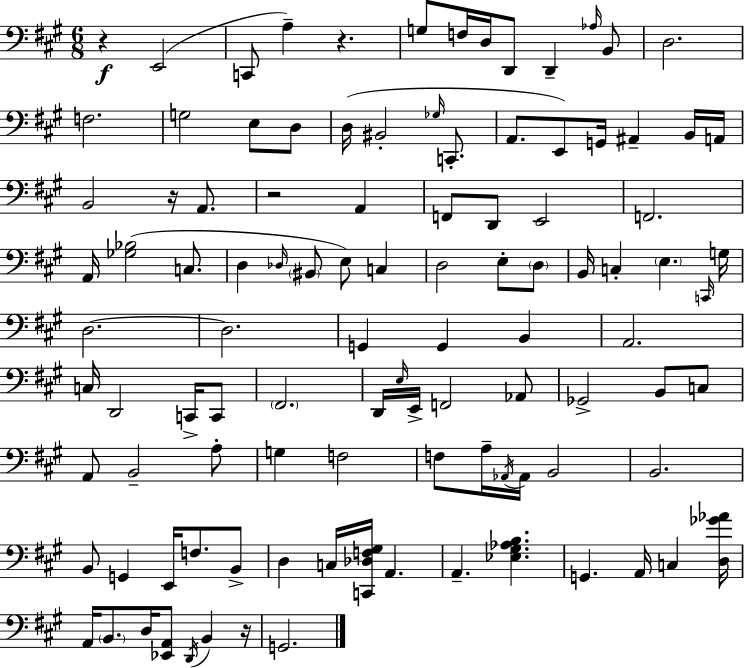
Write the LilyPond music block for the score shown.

{
  \clef bass
  \numericTimeSignature
  \time 6/8
  \key a \major
  r4\f e,2( | c,8 a4--) r4. | g8 f16 d16 d,8 d,4-- \grace { aes16 } b,8 | d2. | \break f2. | g2 e8 d8 | d16( bis,2-. \grace { ges16 } c,8.-. | a,8. e,8) g,16 ais,4-- b,16 a,16 | \break b,2 r16 a,8. | r2 a,4 | f,8 d,8 e,2 | f,2. | \break a,16 <ges bes>2( c8. | d4 \grace { des16 } \parenthesize bis,8 e8) c4 | d2 e8-. \parenthesize d8 | b,16 c4-. \parenthesize e4. \grace { c,16 } g16 | \break d2.~ | d2. | g,4 g,4 b,4 | a,2. | \break c16 d,2 c,16-> c,8 | \parenthesize fis,2. | d,16 \grace { e16 } e,16-> f,2 aes,8 | ges,2-> b,8 c8 | \break a,8 b,2-- a8-. | g4 f2 | f8 a16-- \acciaccatura { aes,16 } aes,16 b,2 | b,2. | \break b,8 g,4 e,16 f8. b,8-> | d4 c16 <c, des f gis>16 a,4. | a,4.-- <ees gis aes b>4. | g,4. a,16 c4 <d ges' aes'>16 | \break a,16 \parenthesize b,8. d16 <ees, a,>8 \acciaccatura { d,16 } b,4 r16 | g,2. | \bar "|."
}